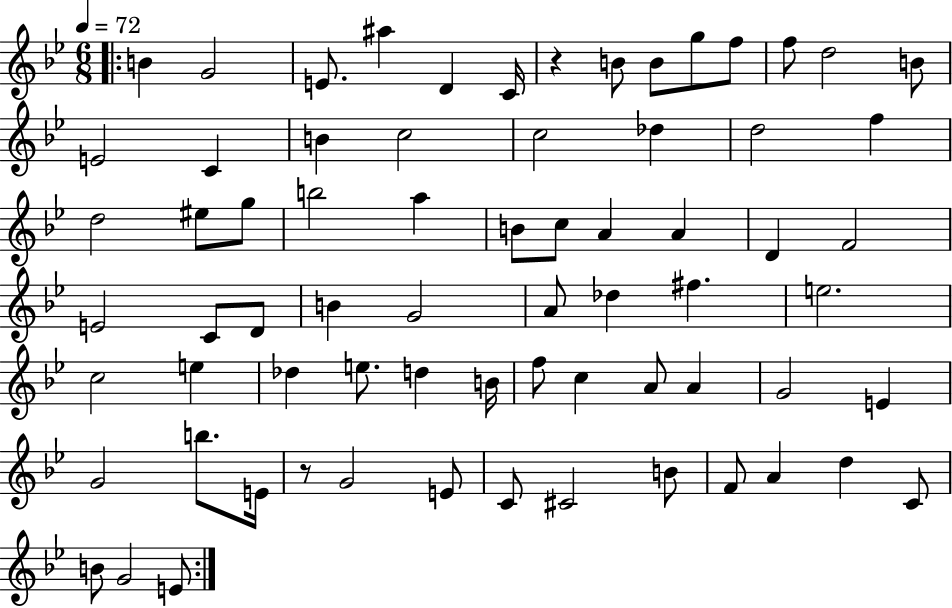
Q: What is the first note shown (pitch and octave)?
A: B4